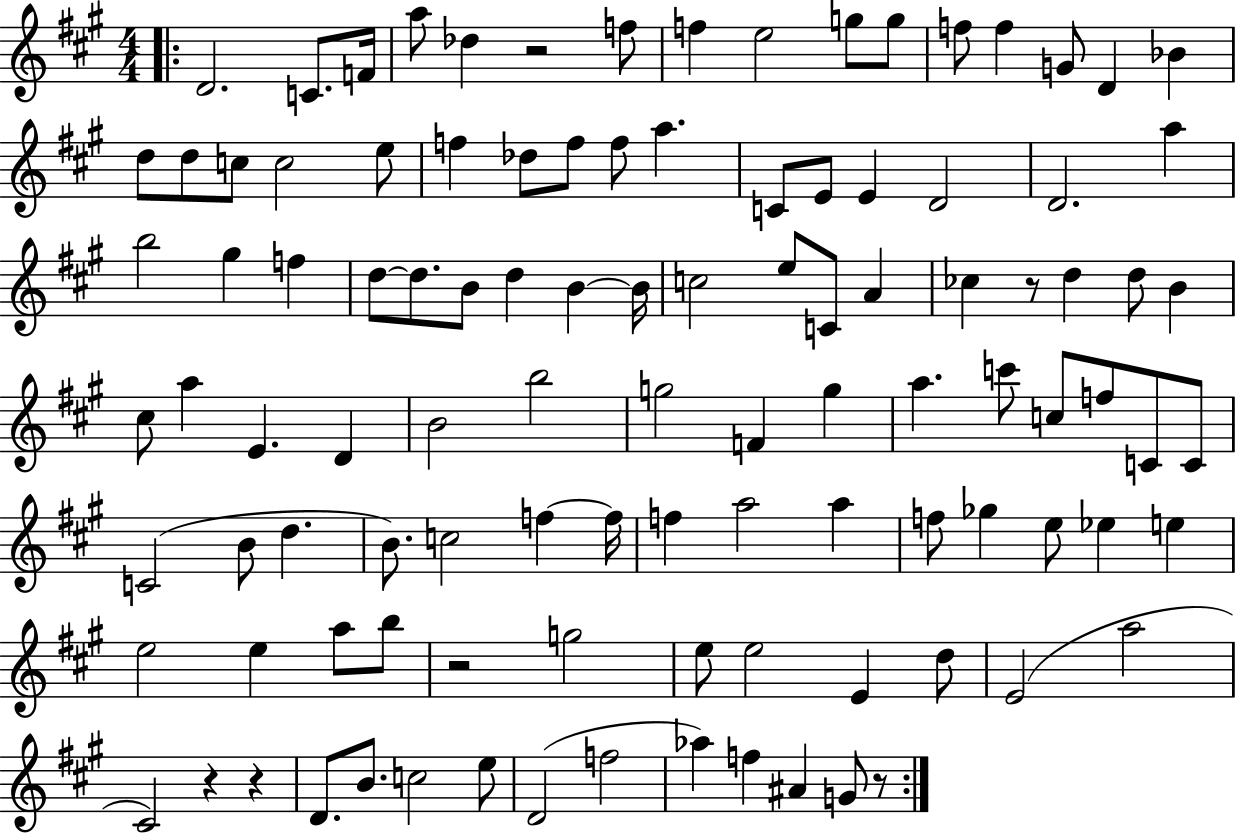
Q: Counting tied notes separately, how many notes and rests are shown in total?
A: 106